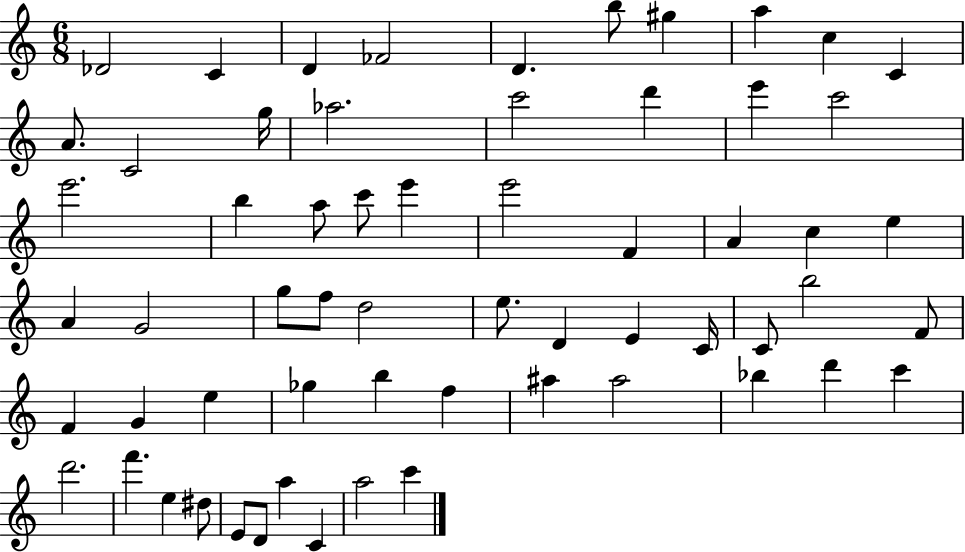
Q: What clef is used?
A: treble